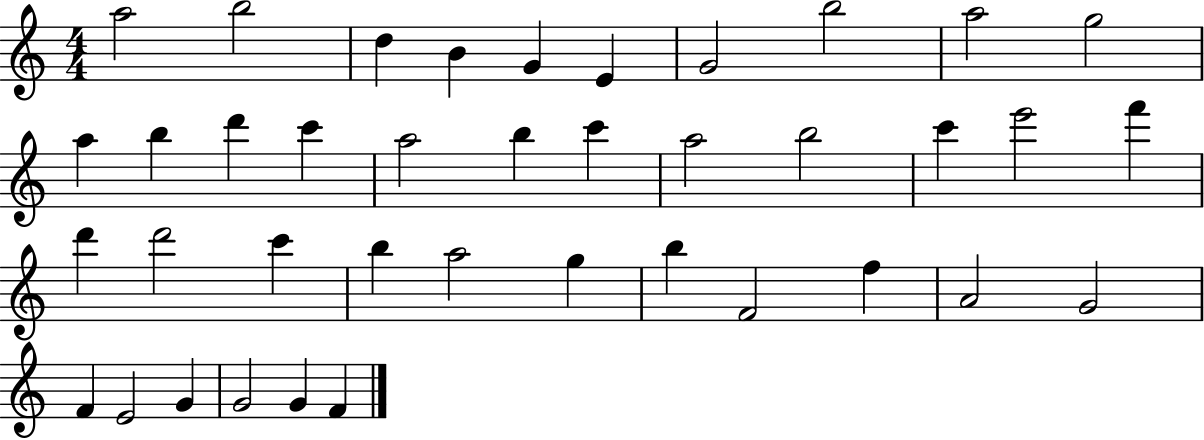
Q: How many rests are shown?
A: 0